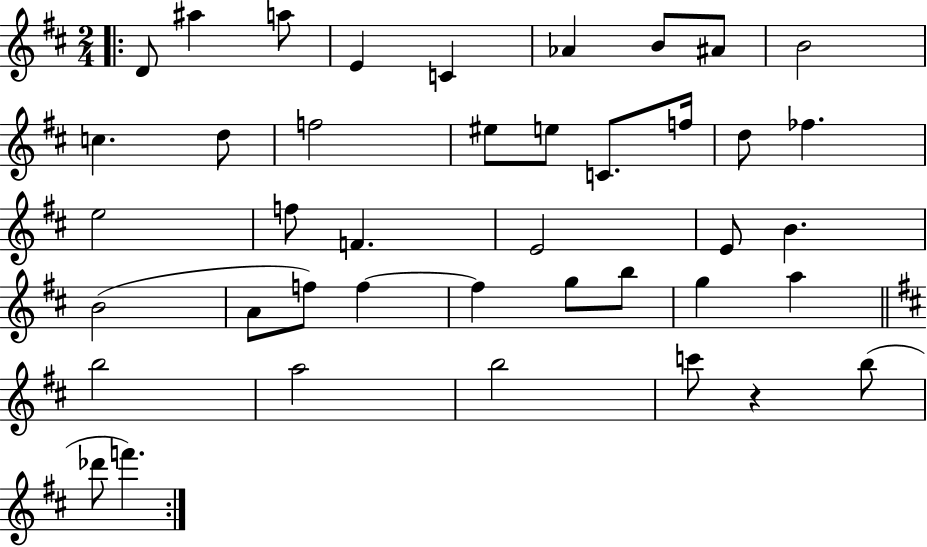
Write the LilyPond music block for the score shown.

{
  \clef treble
  \numericTimeSignature
  \time 2/4
  \key d \major
  \repeat volta 2 { \bar ".|:" d'8 ais''4 a''8 | e'4 c'4 | aes'4 b'8 ais'8 | b'2 | \break c''4. d''8 | f''2 | eis''8 e''8 c'8. f''16 | d''8 fes''4. | \break e''2 | f''8 f'4. | e'2 | e'8 b'4. | \break b'2( | a'8 f''8) f''4~ | f''4 g''8 b''8 | g''4 a''4 | \break \bar "||" \break \key d \major b''2 | a''2 | b''2 | c'''8 r4 b''8( | \break des'''8 f'''4.) | }
}